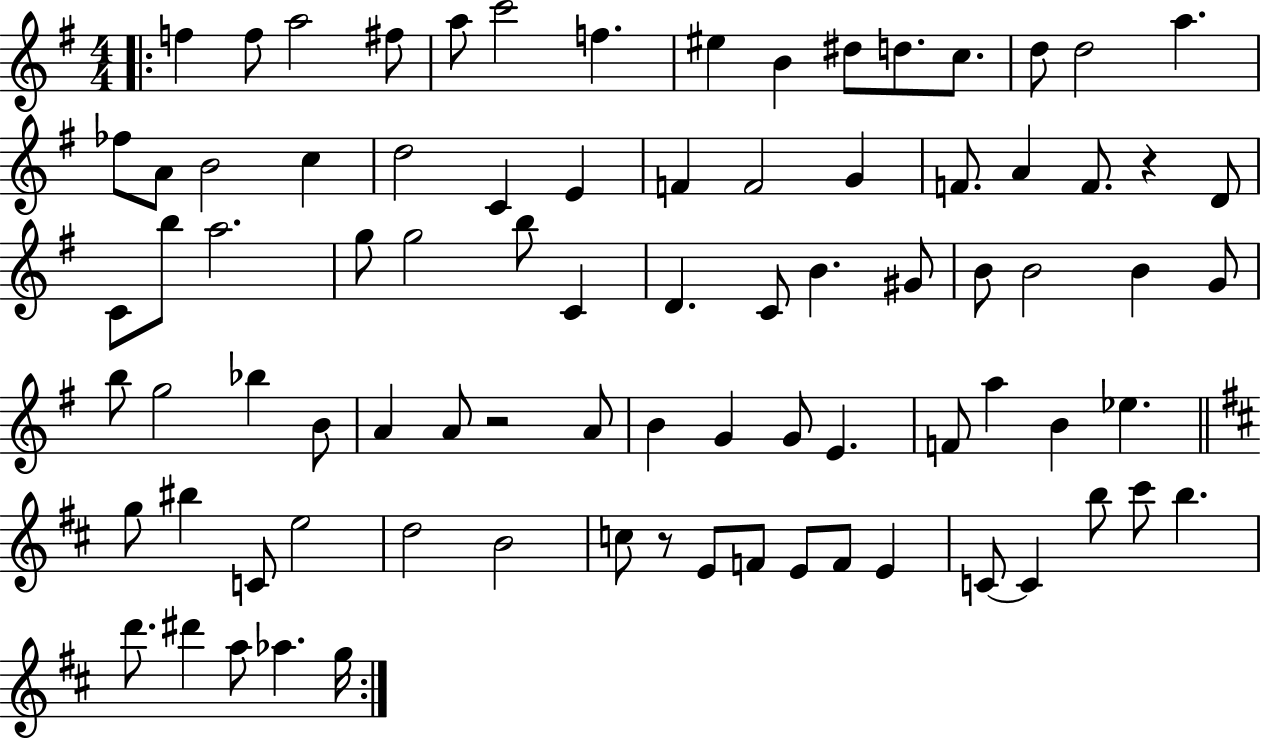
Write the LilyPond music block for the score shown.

{
  \clef treble
  \numericTimeSignature
  \time 4/4
  \key g \major
  \repeat volta 2 { \bar ".|:" f''4 f''8 a''2 fis''8 | a''8 c'''2 f''4. | eis''4 b'4 dis''8 d''8. c''8. | d''8 d''2 a''4. | \break fes''8 a'8 b'2 c''4 | d''2 c'4 e'4 | f'4 f'2 g'4 | f'8. a'4 f'8. r4 d'8 | \break c'8 b''8 a''2. | g''8 g''2 b''8 c'4 | d'4. c'8 b'4. gis'8 | b'8 b'2 b'4 g'8 | \break b''8 g''2 bes''4 b'8 | a'4 a'8 r2 a'8 | b'4 g'4 g'8 e'4. | f'8 a''4 b'4 ees''4. | \break \bar "||" \break \key d \major g''8 bis''4 c'8 e''2 | d''2 b'2 | c''8 r8 e'8 f'8 e'8 f'8 e'4 | c'8~ c'4 b''8 cis'''8 b''4. | \break d'''8. dis'''4 a''8 aes''4. g''16 | }
}